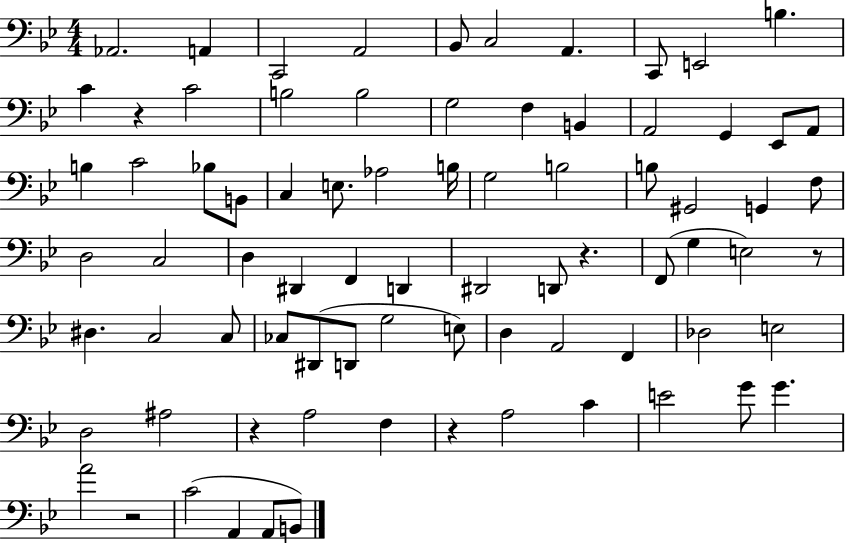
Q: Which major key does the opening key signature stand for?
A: Bb major